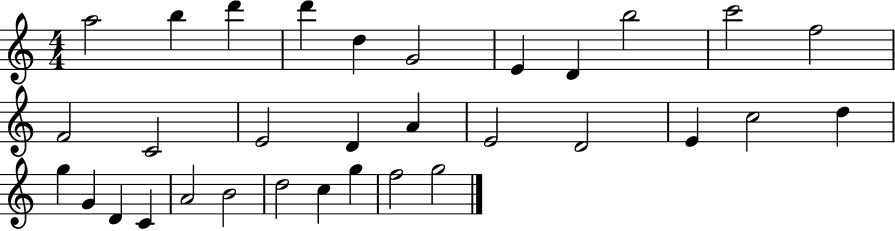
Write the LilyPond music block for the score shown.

{
  \clef treble
  \numericTimeSignature
  \time 4/4
  \key c \major
  a''2 b''4 d'''4 | d'''4 d''4 g'2 | e'4 d'4 b''2 | c'''2 f''2 | \break f'2 c'2 | e'2 d'4 a'4 | e'2 d'2 | e'4 c''2 d''4 | \break g''4 g'4 d'4 c'4 | a'2 b'2 | d''2 c''4 g''4 | f''2 g''2 | \break \bar "|."
}